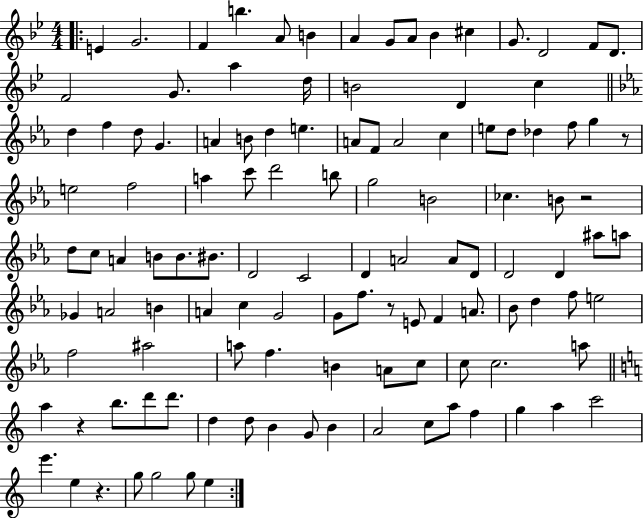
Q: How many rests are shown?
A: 5